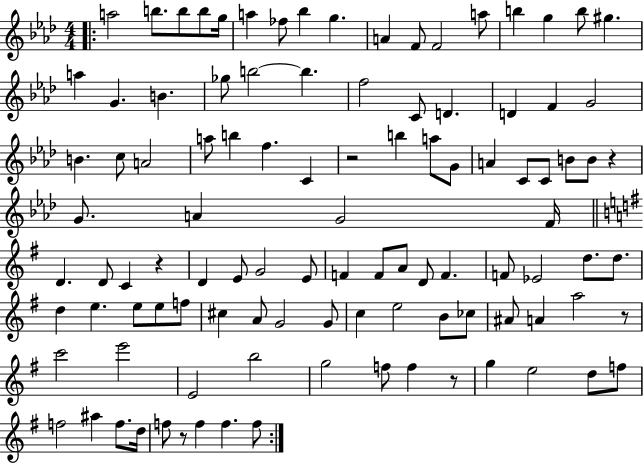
{
  \clef treble
  \numericTimeSignature
  \time 4/4
  \key aes \major
  \repeat volta 2 { \bar ".|:" a''2 b''8. b''8 b''8 g''16 | a''4 fes''8 bes''4 g''4. | a'4 f'8 f'2 a''8 | b''4 g''4 b''8 gis''4. | \break a''4 g'4. b'4. | ges''8 b''2~ b''4. | f''2 c'8 d'4. | d'4 f'4 g'2 | \break b'4. c''8 a'2 | a''8 b''4 f''4. c'4 | r2 b''4 a''8 g'8 | a'4 c'8 c'8 b'8 b'8 r4 | \break g'8. a'4 g'2 f'16 | \bar "||" \break \key g \major d'4. d'8 c'4 r4 | d'4 e'8 g'2 e'8 | f'4 f'8 a'8 d'8 f'4. | f'8 ees'2 d''8. d''8. | \break d''4 e''4. e''8 e''8 f''8 | cis''4 a'8 g'2 g'8 | c''4 e''2 b'8 ces''8 | ais'8 a'4 a''2 r8 | \break c'''2 e'''2 | e'2 b''2 | g''2 f''8 f''4 r8 | g''4 e''2 d''8 f''8 | \break f''2 ais''4 f''8. d''16 | f''8 r8 f''4 f''4. f''8 | }
}